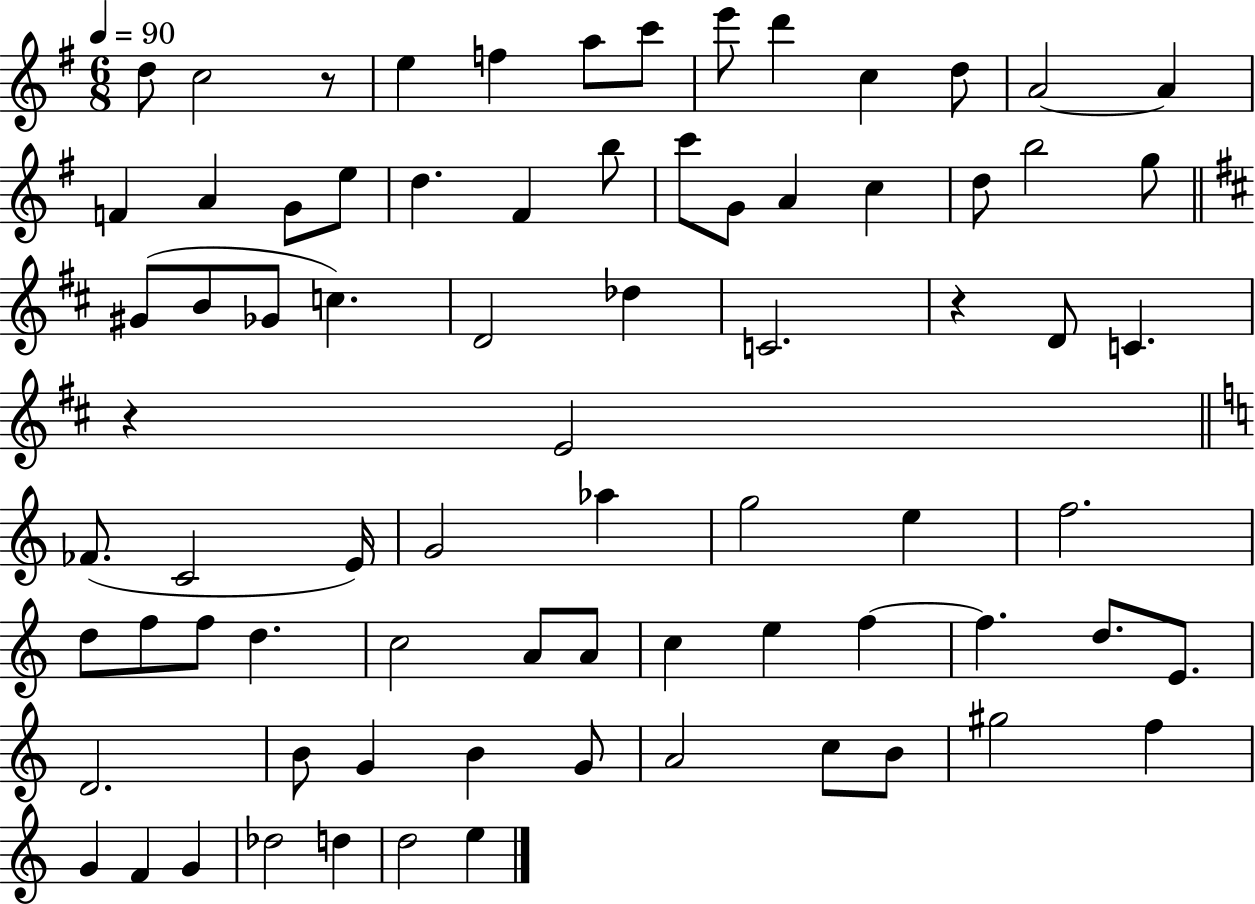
D5/e C5/h R/e E5/q F5/q A5/e C6/e E6/e D6/q C5/q D5/e A4/h A4/q F4/q A4/q G4/e E5/e D5/q. F#4/q B5/e C6/e G4/e A4/q C5/q D5/e B5/h G5/e G#4/e B4/e Gb4/e C5/q. D4/h Db5/q C4/h. R/q D4/e C4/q. R/q E4/h Fb4/e. C4/h E4/s G4/h Ab5/q G5/h E5/q F5/h. D5/e F5/e F5/e D5/q. C5/h A4/e A4/e C5/q E5/q F5/q F5/q. D5/e. E4/e. D4/h. B4/e G4/q B4/q G4/e A4/h C5/e B4/e G#5/h F5/q G4/q F4/q G4/q Db5/h D5/q D5/h E5/q